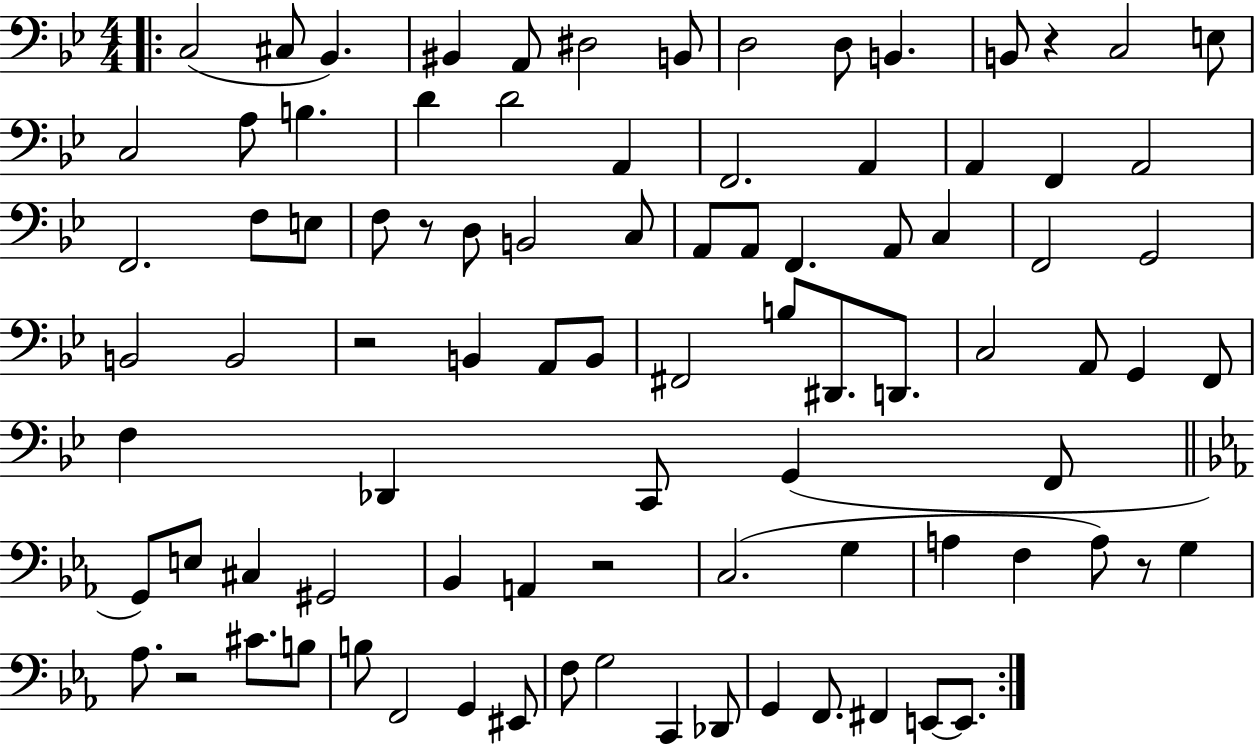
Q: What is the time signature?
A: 4/4